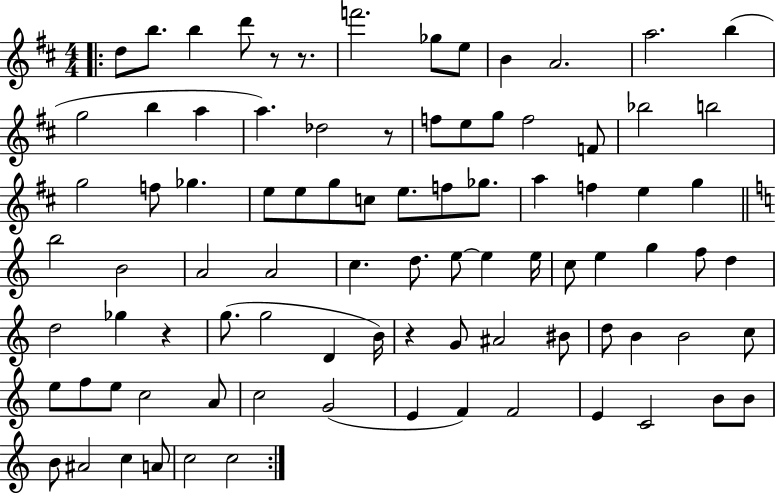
D5/e B5/e. B5/q D6/e R/e R/e. F6/h. Gb5/e E5/e B4/q A4/h. A5/h. B5/q G5/h B5/q A5/q A5/q. Db5/h R/e F5/e E5/e G5/e F5/h F4/e Bb5/h B5/h G5/h F5/e Gb5/q. E5/e E5/e G5/e C5/e E5/e. F5/e Gb5/e. A5/q F5/q E5/q G5/q B5/h B4/h A4/h A4/h C5/q. D5/e. E5/e E5/q E5/s C5/e E5/q G5/q F5/e D5/q D5/h Gb5/q R/q G5/e. G5/h D4/q B4/s R/q G4/e A#4/h B#4/e D5/e B4/q B4/h C5/e E5/e F5/e E5/e C5/h A4/e C5/h G4/h E4/q F4/q F4/h E4/q C4/h B4/e B4/e B4/e A#4/h C5/q A4/e C5/h C5/h